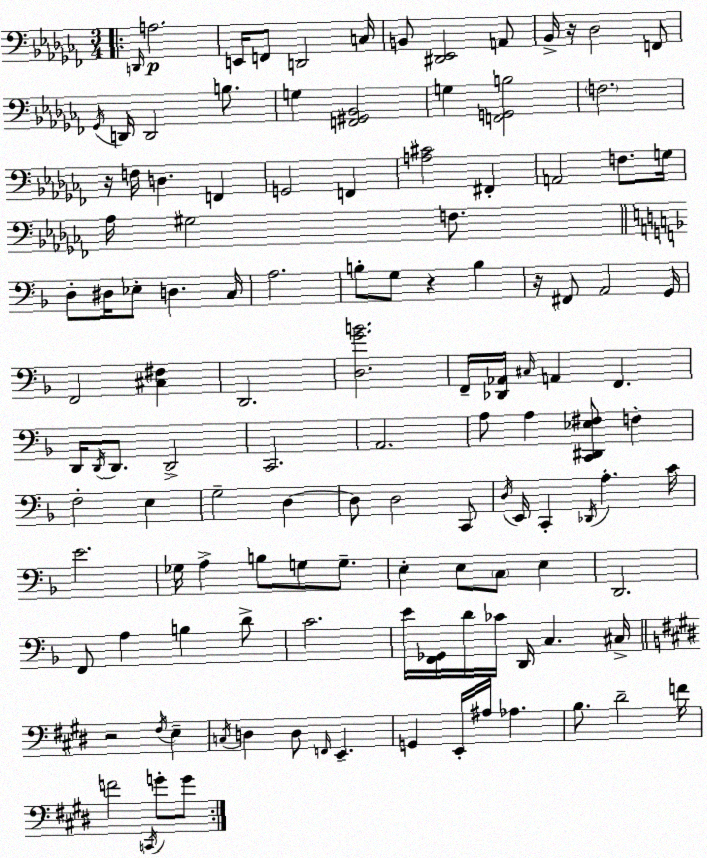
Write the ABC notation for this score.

X:1
T:
M:3/4
L:1/8
K:Abm clef=bass
|: {=D,,/2} !p!=A,6 | =E,,/2 =F,, =D,,4 =C,/2 | =B,, [^D,,E,,]4 =A,, | !accent!B,,/2 z/2 D,4 =F,, |
{/G,,/2} =D,,/2 =D,,4 =B,3/2 | =G,2 [=F,,^G,,B,,]4 | =G,2 [=F,,=G,,=B,]4 | =F,6 |
z/2 =F,/2 =D,3 =F,,2 | =G,,4 =F,,2 | [=A,^C]4 .^F,,2 | =A,,4 =F,3/2 =G,/2 |
A,/2 ^G,4 =F,3/2 ||
K:Dm clef=bass
.D, ^D,/2 ._E, =D,3 C,/2 | A,6 | .=B, G, z2 =B,2 | z/2 ^F,, A,,4 G,,/2 |
F,,4 [^C,^F,]2 | D,,6 | [D,G=B]6 | !tenuto!F,,/2 [_D,,_A,,]/2 {^C,/2} =A,,2 F,,3 |
D,,/2 {/D,,/2} D,,3/2 !accent!D,,4 | C,,6 | A,,6 | A, A,2 [C,,^D,,_E,^F,] .=F,2 |
.F,4 E,2 | !tenuto!G,4 D,2- | D, D,4 C,, | {/D,/2} E,,/2 .C,,2 {/_D,,/2} .A,3 C/2 |
E6 | _G,/2 !accent!A,2 =B, =G, !tenuto!=G,3/2 | .E,2 E, C, E,2 | D,,6 |
F,, A,2 =B,2 !accent!D | C6 | E/2 [F,,_G,,]/2 D/2 _C/2 D,,/2 =C,3 !accent!^C,/2 ||
K:E clef=bass
z4 {/F,/2} !tenuto!E,2 | {/=C,/2} =D,2 =D, {=F,,/2} !tenuto!E,,3 | =G,,2 .E,,/2 ^A,/2 _A,3 | B,3/2 !tenuto!D4 =F/2 |
=F4 {/=C,,/2} .=G =G :|